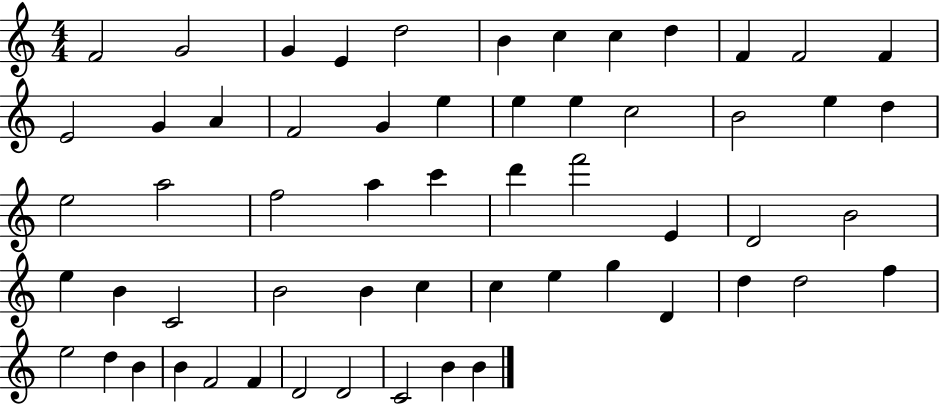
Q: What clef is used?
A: treble